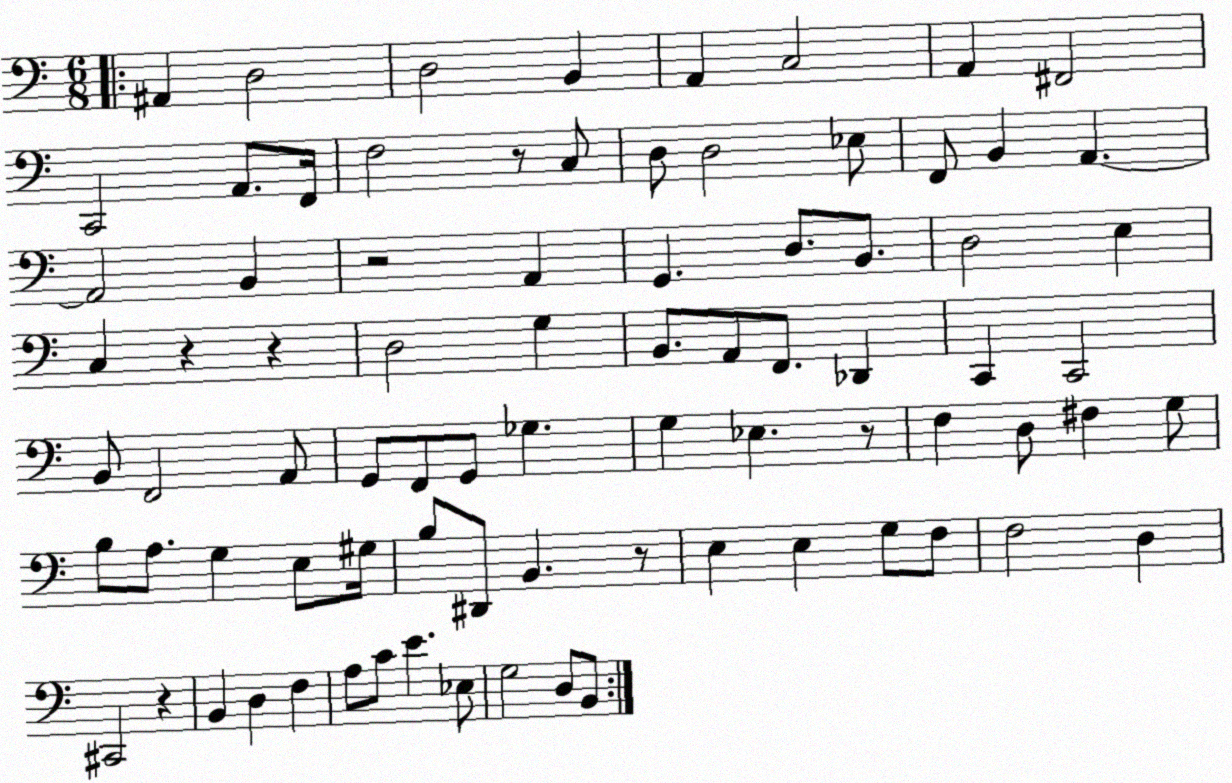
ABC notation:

X:1
T:
M:6/8
L:1/8
K:C clef=bass
|: ^A,,2 D,4 | D,4 B,,2 | A,,2 C,4 | A,,2 ^F,,4 |
C,,4 A,,3/2 F,,/2 | F,4 z C, | D, D,4 _E, | F,, B,,2 A,,3- |
A,,4 B,,2 | z4 A,,2 | G,,3 D,3/2 B,,3/2 | D,4 E,2 |
C,2 z2 z2 | D,4 G,2 | B,,3/2 A,, F,,3/2 _D,,2 | C,,2 C,,4 |
B,, F,,4 A,, | G,, F,, G,, _G,3 | G,2 _E,3 z | F,2 D, ^F,2 G, |
B, A,3/2 G,2 E, ^G,/2 | B, ^D,, B,,3 z | E,2 E,2 G, F, | F,4 D,2 |
^C,,4 z2 | B,,2 D,2 F,2 | A, C E3 _E, | G,4 D, B,, :|